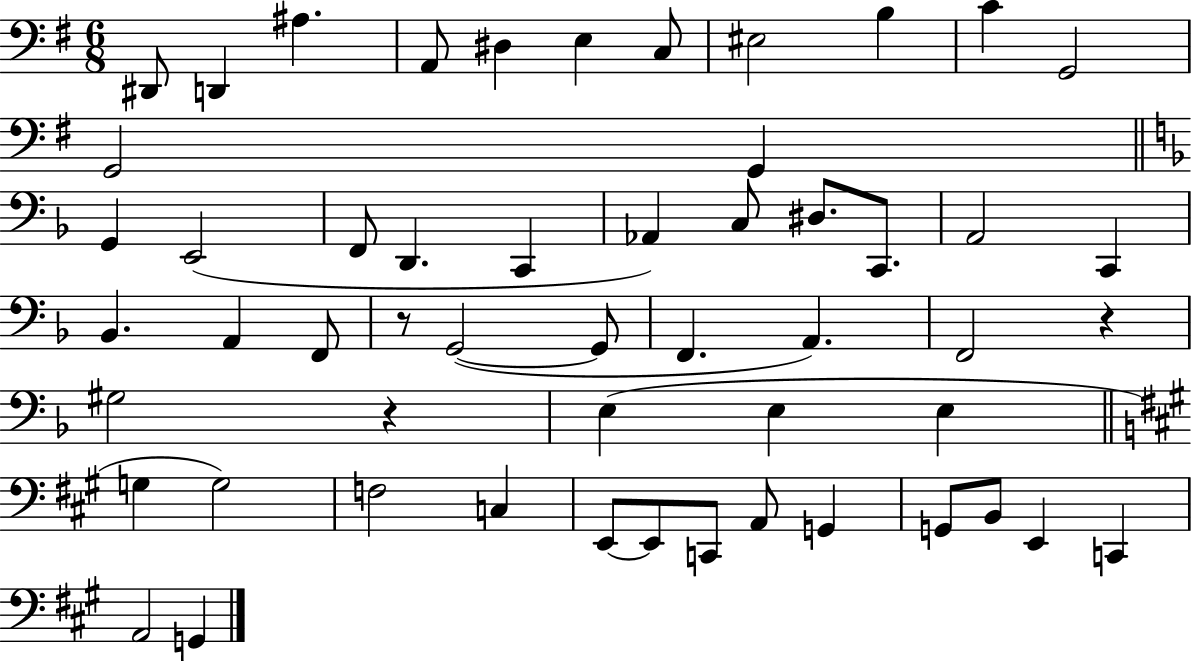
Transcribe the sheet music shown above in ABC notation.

X:1
T:
M:6/8
L:1/8
K:G clef=bass
^D,, =D,,2 ^A,3 | A,, ^D,2 E,2 C, | ^E,4 B,2 | C2 G,,4 |
G,,4 G,,2 ||
K:Dm clef=bass
G,,2 (E,,4 | F,, D,,3 C,,2 | _A,,2) C, ^D,3/2 C,,3/2 | A,,4 C,,2 |
B,,3 A,,2 F,, | z (G,,4- G,, | F,,3 A,,3) | F,,4 z2 |
^G,4 z2 | (E,2 E,2 E,2 ||
K:A clef=bass
=G,2 =G,4) | =F,4 =C,2 | E,,- E,, =C,, A,, =G,,2 | =G,, B,, E,,2 =C,,2 |
A,,4 =G,,2 |]